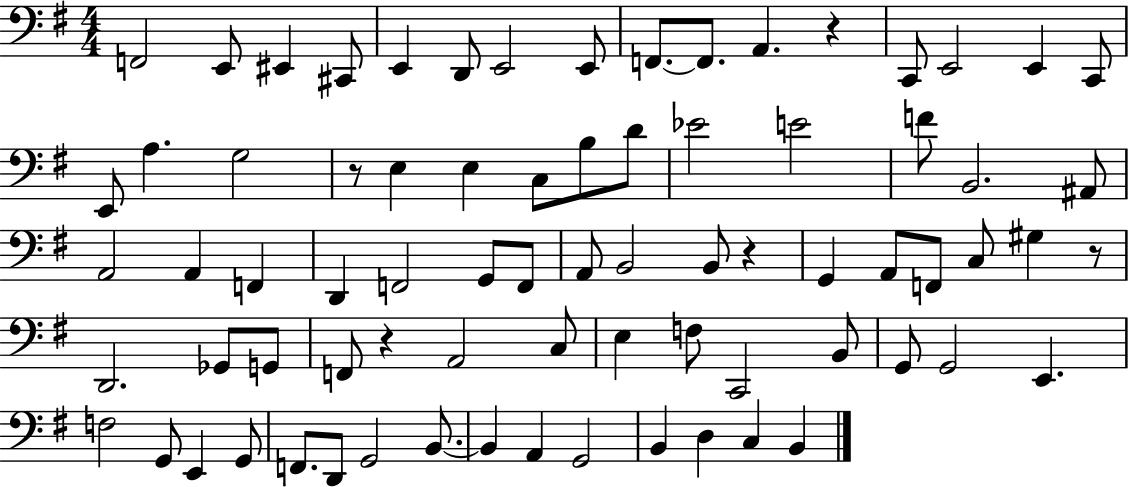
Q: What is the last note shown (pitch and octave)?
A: B2